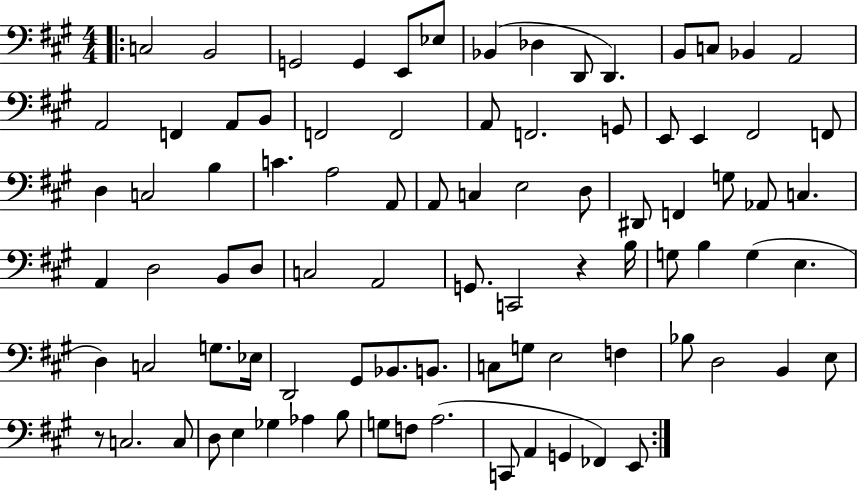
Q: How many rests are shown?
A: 2